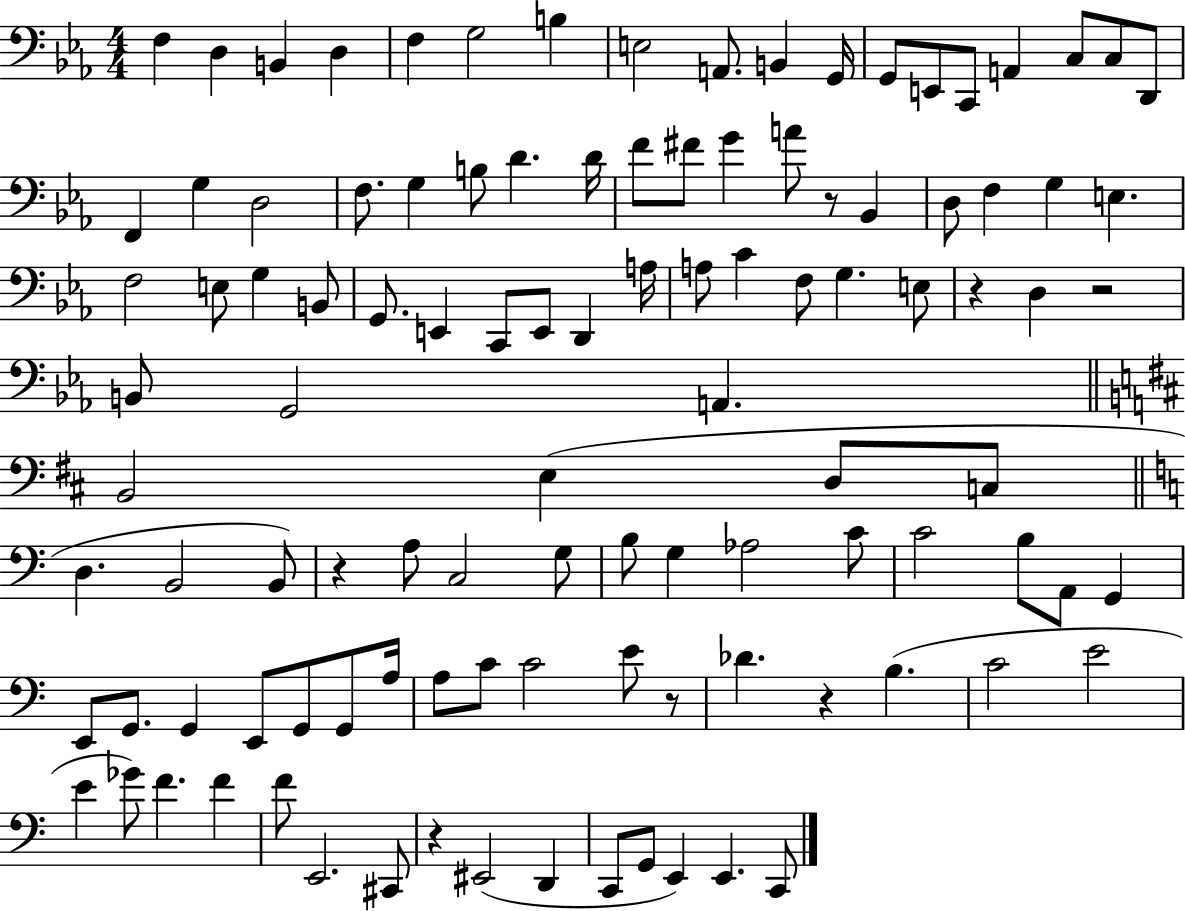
{
  \clef bass
  \numericTimeSignature
  \time 4/4
  \key ees \major
  f4 d4 b,4 d4 | f4 g2 b4 | e2 a,8. b,4 g,16 | g,8 e,8 c,8 a,4 c8 c8 d,8 | \break f,4 g4 d2 | f8. g4 b8 d'4. d'16 | f'8 fis'8 g'4 a'8 r8 bes,4 | d8 f4 g4 e4. | \break f2 e8 g4 b,8 | g,8. e,4 c,8 e,8 d,4 a16 | a8 c'4 f8 g4. e8 | r4 d4 r2 | \break b,8 g,2 a,4. | \bar "||" \break \key d \major b,2 e4( d8 c8 | \bar "||" \break \key c \major d4. b,2 b,8) | r4 a8 c2 g8 | b8 g4 aes2 c'8 | c'2 b8 a,8 g,4 | \break e,8 g,8. g,4 e,8 g,8 g,8 a16 | a8 c'8 c'2 e'8 r8 | des'4. r4 b4.( | c'2 e'2 | \break e'4 ges'8) f'4. f'4 | f'8 e,2. cis,8 | r4 eis,2( d,4 | c,8 g,8 e,4) e,4. c,8 | \break \bar "|."
}